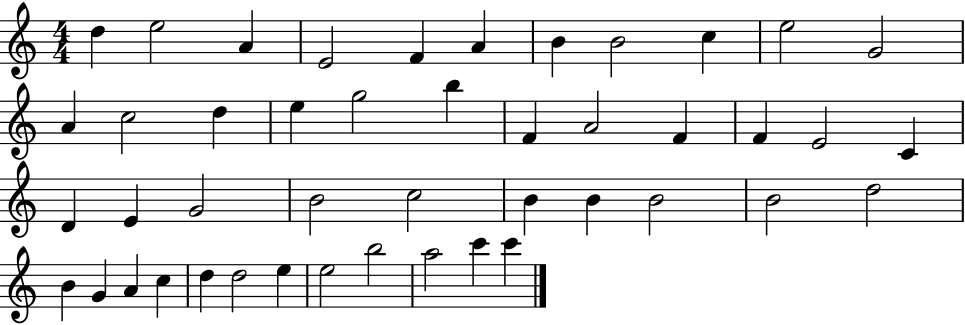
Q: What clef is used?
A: treble